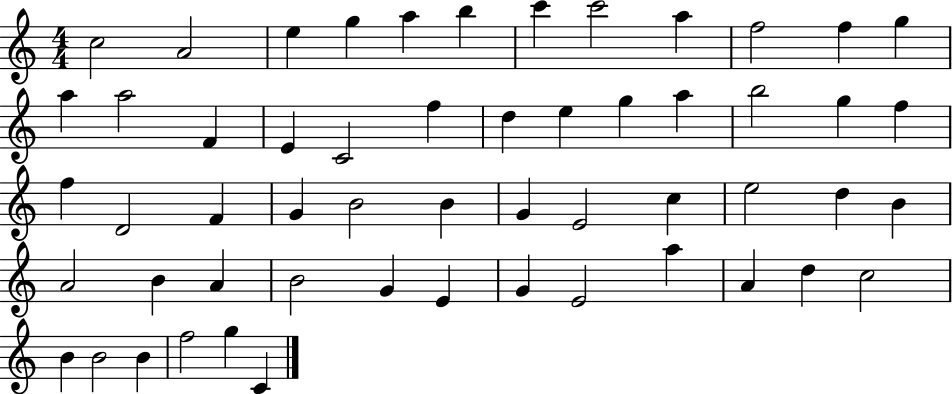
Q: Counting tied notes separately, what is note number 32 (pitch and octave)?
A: G4